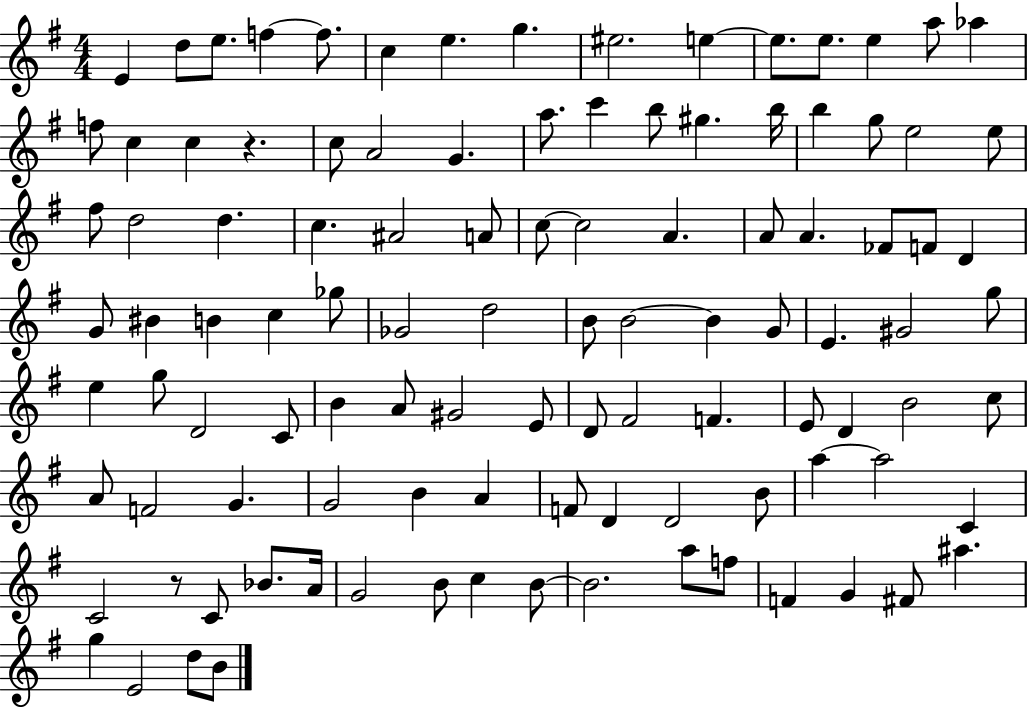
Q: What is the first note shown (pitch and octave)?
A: E4